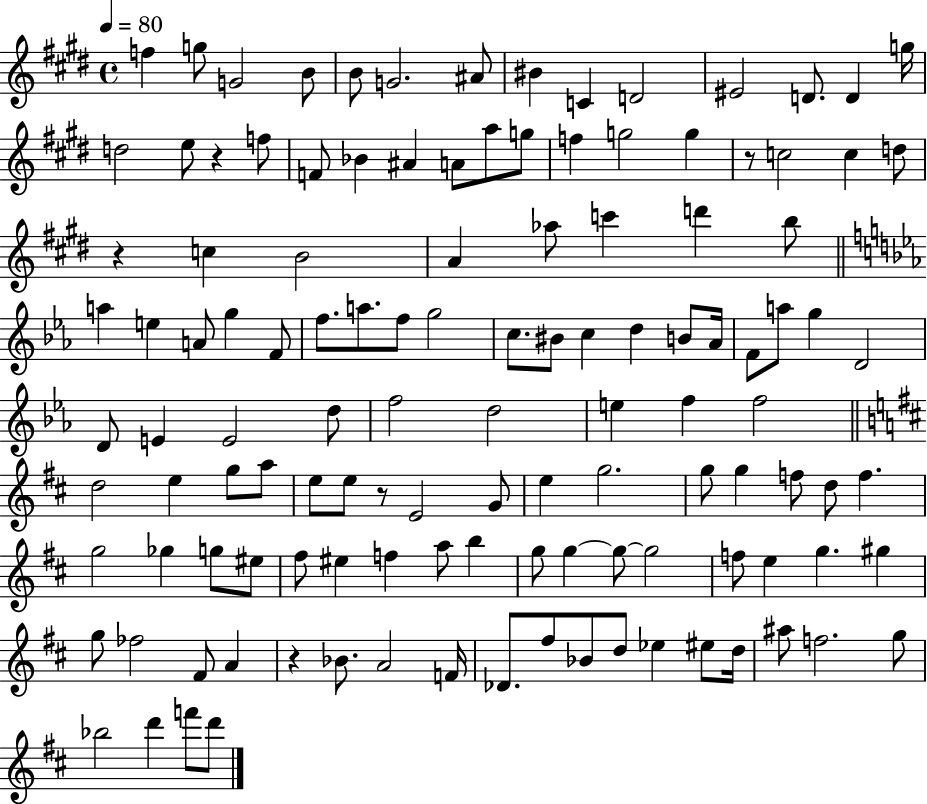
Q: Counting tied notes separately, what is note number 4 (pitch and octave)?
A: B4